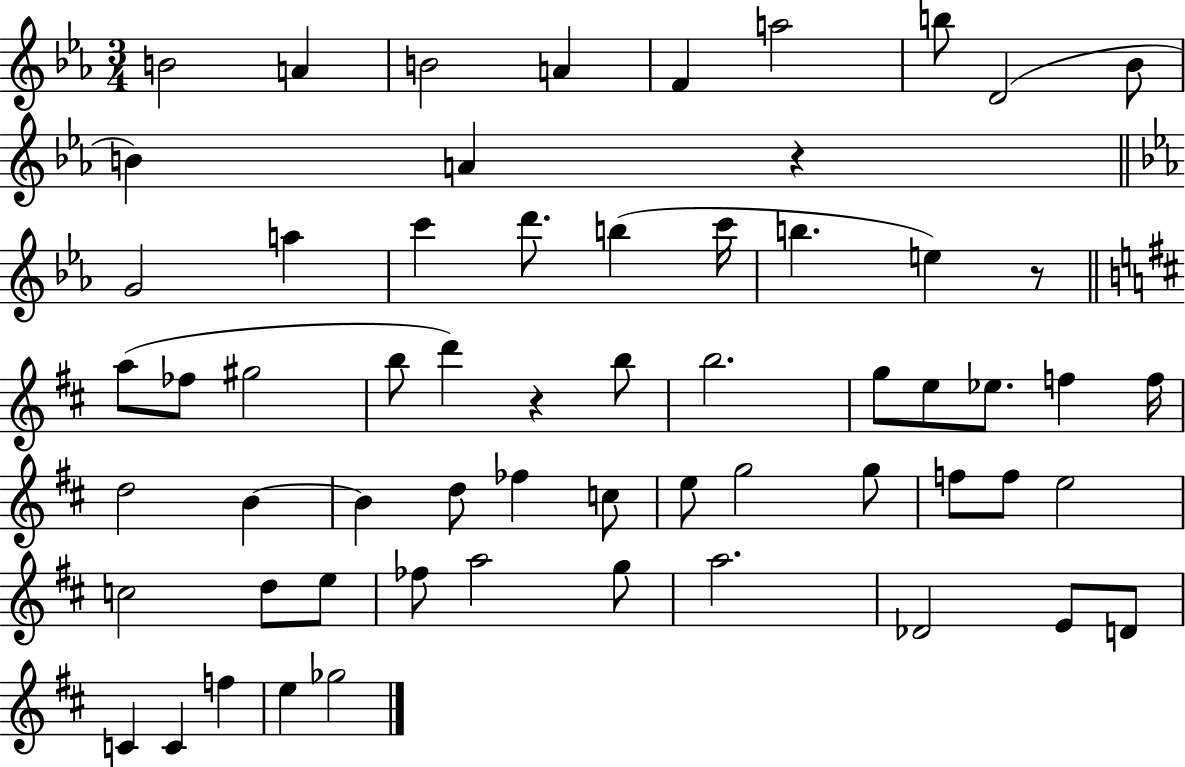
{
  \clef treble
  \numericTimeSignature
  \time 3/4
  \key ees \major
  b'2 a'4 | b'2 a'4 | f'4 a''2 | b''8 d'2( bes'8 | \break b'4) a'4 r4 | \bar "||" \break \key c \minor g'2 a''4 | c'''4 d'''8. b''4( c'''16 | b''4. e''4) r8 | \bar "||" \break \key b \minor a''8( fes''8 gis''2 | b''8 d'''4) r4 b''8 | b''2. | g''8 e''8 ees''8. f''4 f''16 | \break d''2 b'4~ | b'4 d''8 fes''4 c''8 | e''8 g''2 g''8 | f''8 f''8 e''2 | \break c''2 d''8 e''8 | fes''8 a''2 g''8 | a''2. | des'2 e'8 d'8 | \break c'4 c'4 f''4 | e''4 ges''2 | \bar "|."
}